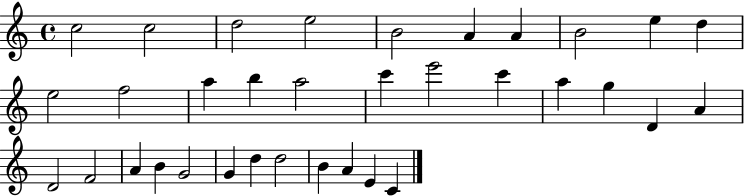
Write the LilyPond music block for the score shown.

{
  \clef treble
  \time 4/4
  \defaultTimeSignature
  \key c \major
  c''2 c''2 | d''2 e''2 | b'2 a'4 a'4 | b'2 e''4 d''4 | \break e''2 f''2 | a''4 b''4 a''2 | c'''4 e'''2 c'''4 | a''4 g''4 d'4 a'4 | \break d'2 f'2 | a'4 b'4 g'2 | g'4 d''4 d''2 | b'4 a'4 e'4 c'4 | \break \bar "|."
}